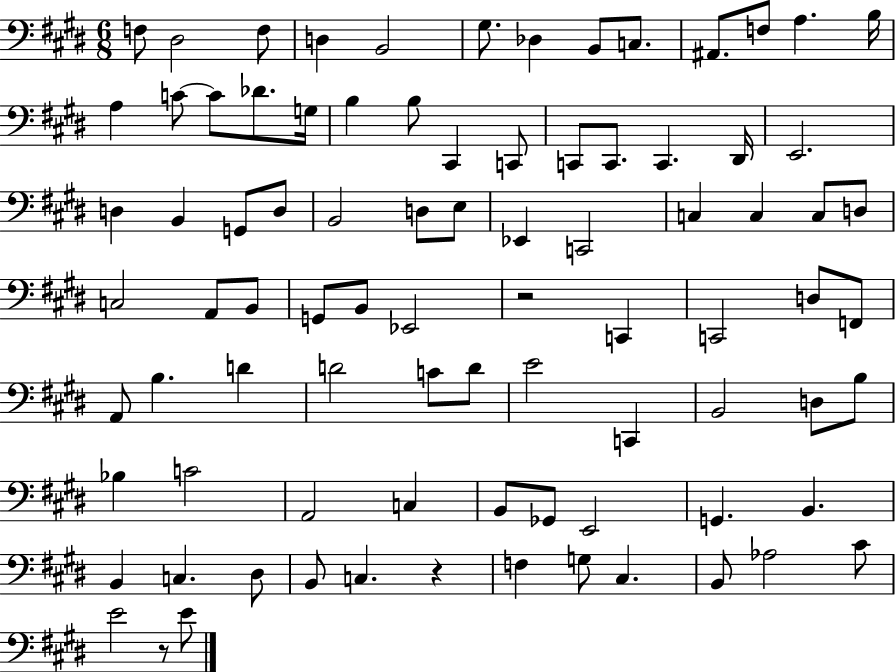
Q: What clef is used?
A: bass